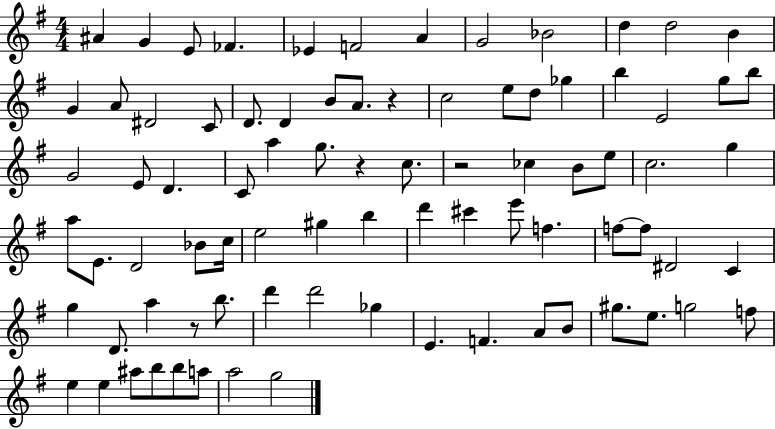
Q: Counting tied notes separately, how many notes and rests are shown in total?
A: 83